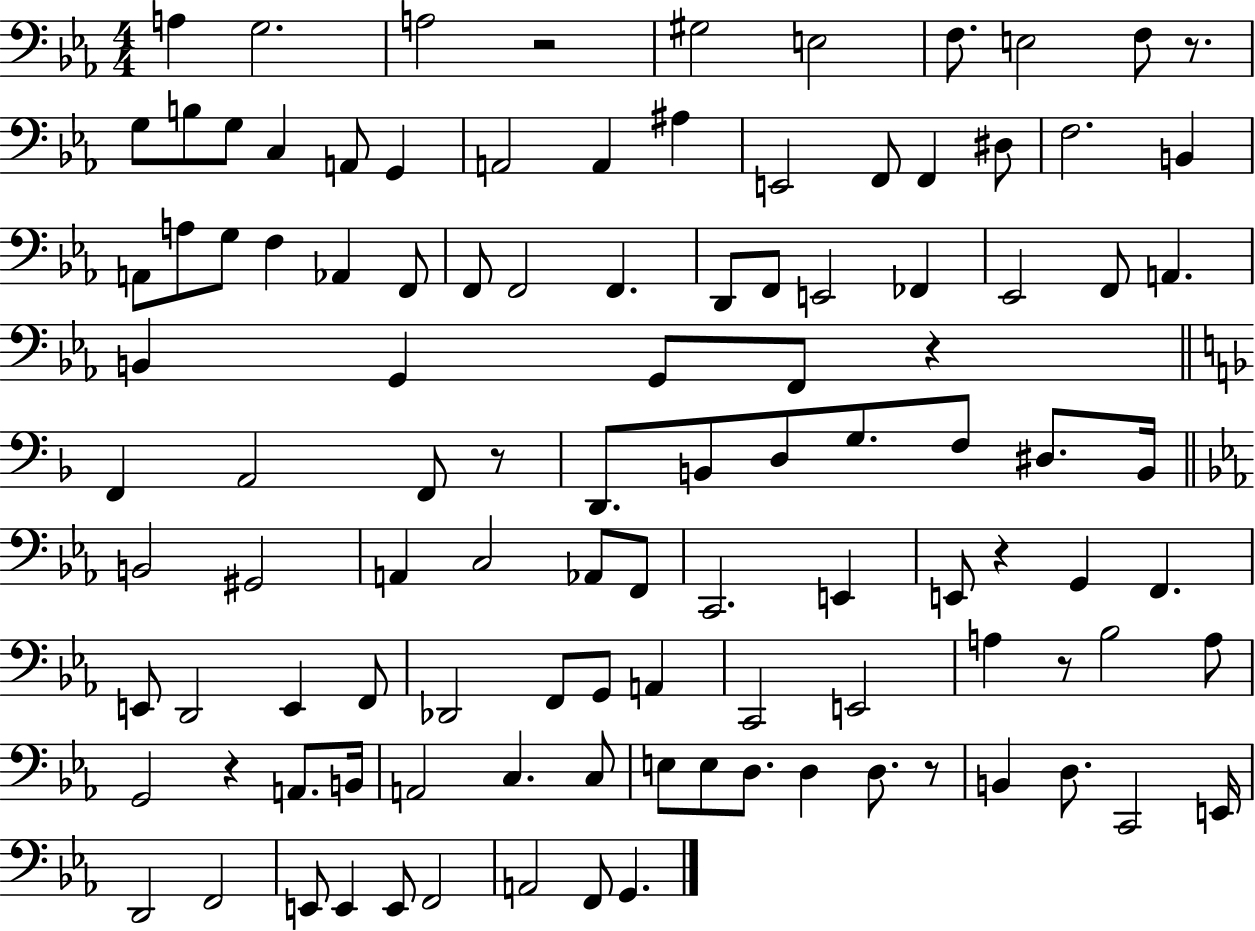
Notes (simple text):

A3/q G3/h. A3/h R/h G#3/h E3/h F3/e. E3/h F3/e R/e. G3/e B3/e G3/e C3/q A2/e G2/q A2/h A2/q A#3/q E2/h F2/e F2/q D#3/e F3/h. B2/q A2/e A3/e G3/e F3/q Ab2/q F2/e F2/e F2/h F2/q. D2/e F2/e E2/h Fb2/q Eb2/h F2/e A2/q. B2/q G2/q G2/e F2/e R/q F2/q A2/h F2/e R/e D2/e. B2/e D3/e G3/e. F3/e D#3/e. B2/s B2/h G#2/h A2/q C3/h Ab2/e F2/e C2/h. E2/q E2/e R/q G2/q F2/q. E2/e D2/h E2/q F2/e Db2/h F2/e G2/e A2/q C2/h E2/h A3/q R/e Bb3/h A3/e G2/h R/q A2/e. B2/s A2/h C3/q. C3/e E3/e E3/e D3/e. D3/q D3/e. R/e B2/q D3/e. C2/h E2/s D2/h F2/h E2/e E2/q E2/e F2/h A2/h F2/e G2/q.